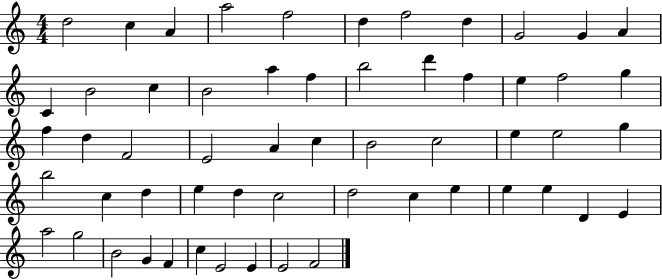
{
  \clef treble
  \numericTimeSignature
  \time 4/4
  \key c \major
  d''2 c''4 a'4 | a''2 f''2 | d''4 f''2 d''4 | g'2 g'4 a'4 | \break c'4 b'2 c''4 | b'2 a''4 f''4 | b''2 d'''4 f''4 | e''4 f''2 g''4 | \break f''4 d''4 f'2 | e'2 a'4 c''4 | b'2 c''2 | e''4 e''2 g''4 | \break b''2 c''4 d''4 | e''4 d''4 c''2 | d''2 c''4 e''4 | e''4 e''4 d'4 e'4 | \break a''2 g''2 | b'2 g'4 f'4 | c''4 e'2 e'4 | e'2 f'2 | \break \bar "|."
}